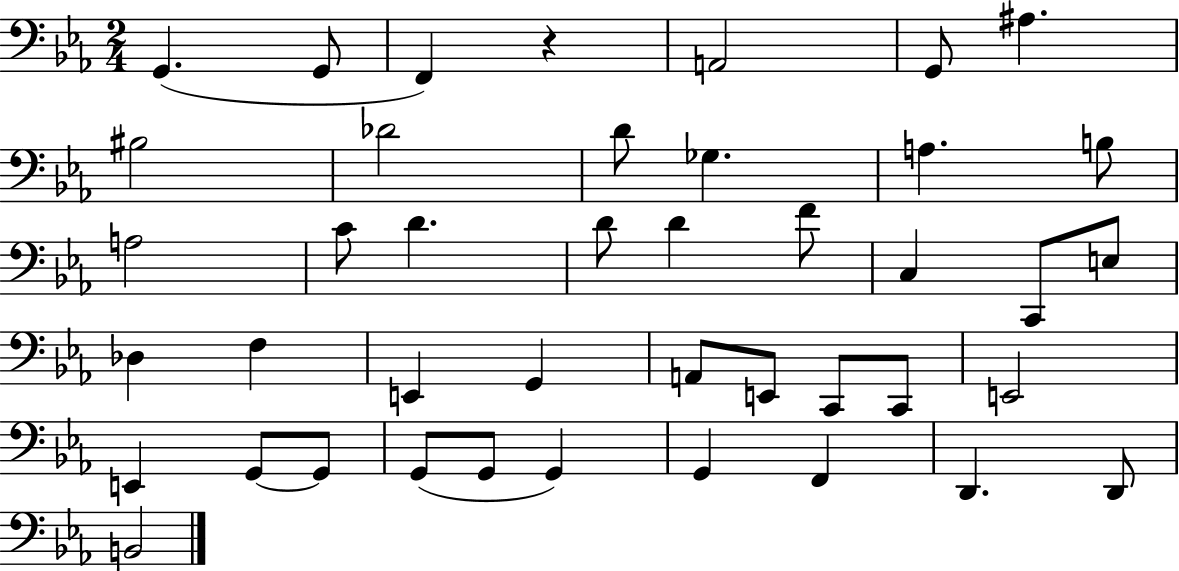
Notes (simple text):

G2/q. G2/e F2/q R/q A2/h G2/e A#3/q. B#3/h Db4/h D4/e Gb3/q. A3/q. B3/e A3/h C4/e D4/q. D4/e D4/q F4/e C3/q C2/e E3/e Db3/q F3/q E2/q G2/q A2/e E2/e C2/e C2/e E2/h E2/q G2/e G2/e G2/e G2/e G2/q G2/q F2/q D2/q. D2/e B2/h